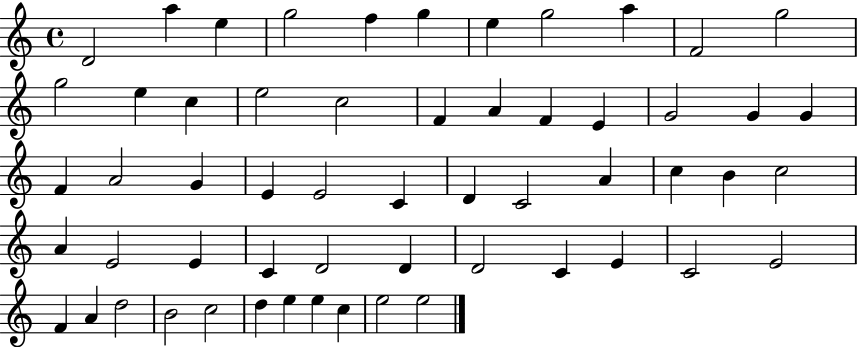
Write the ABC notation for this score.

X:1
T:
M:C
L:1/8
K:C
D4 a2 e2 | g4 f2 g2 | e2 g4 a2 | F4 g4 |
g4 e2 c2 | e4 c4 | F2 A2 F2 E2 | G4 G2 G2 |
F2 A4 G2 | E2 E4 C2 | D2 C4 A2 | c2 B2 c4 |
A2 E4 E2 | C2 D4 D2 | D4 C2 E2 | C4 E4 |
F2 A2 d4 | B4 c4 | d2 e2 e2 c2 | e4 e4 |]